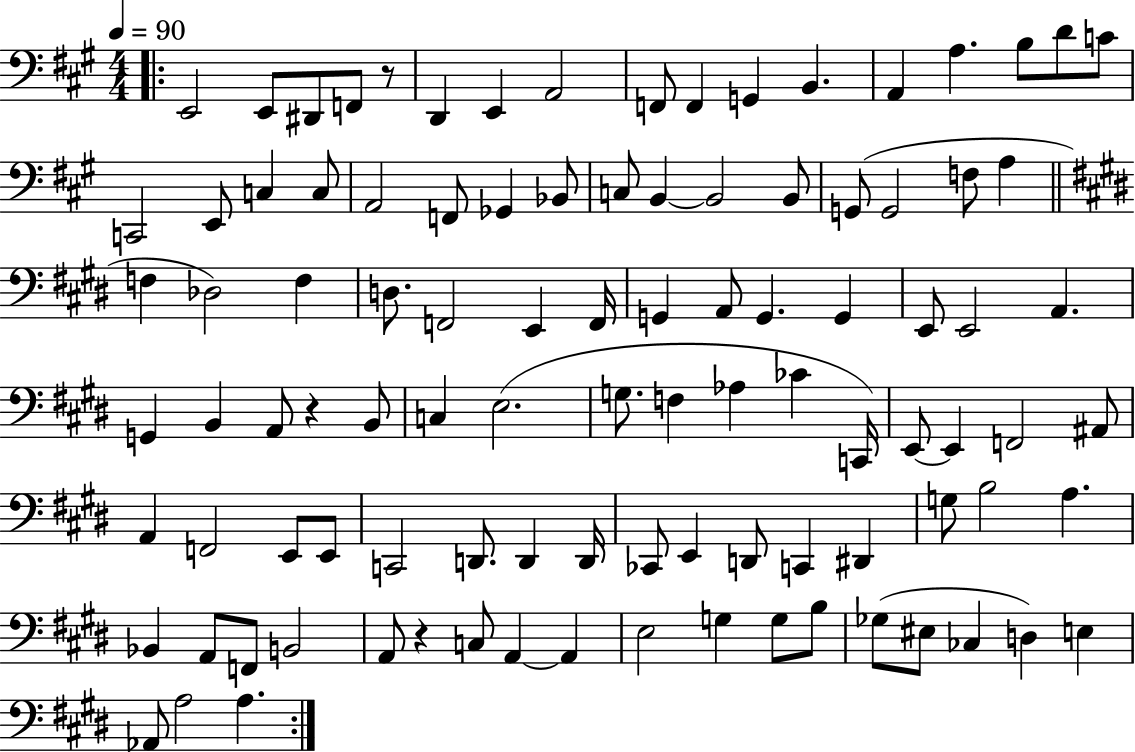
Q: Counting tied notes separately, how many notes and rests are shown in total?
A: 100